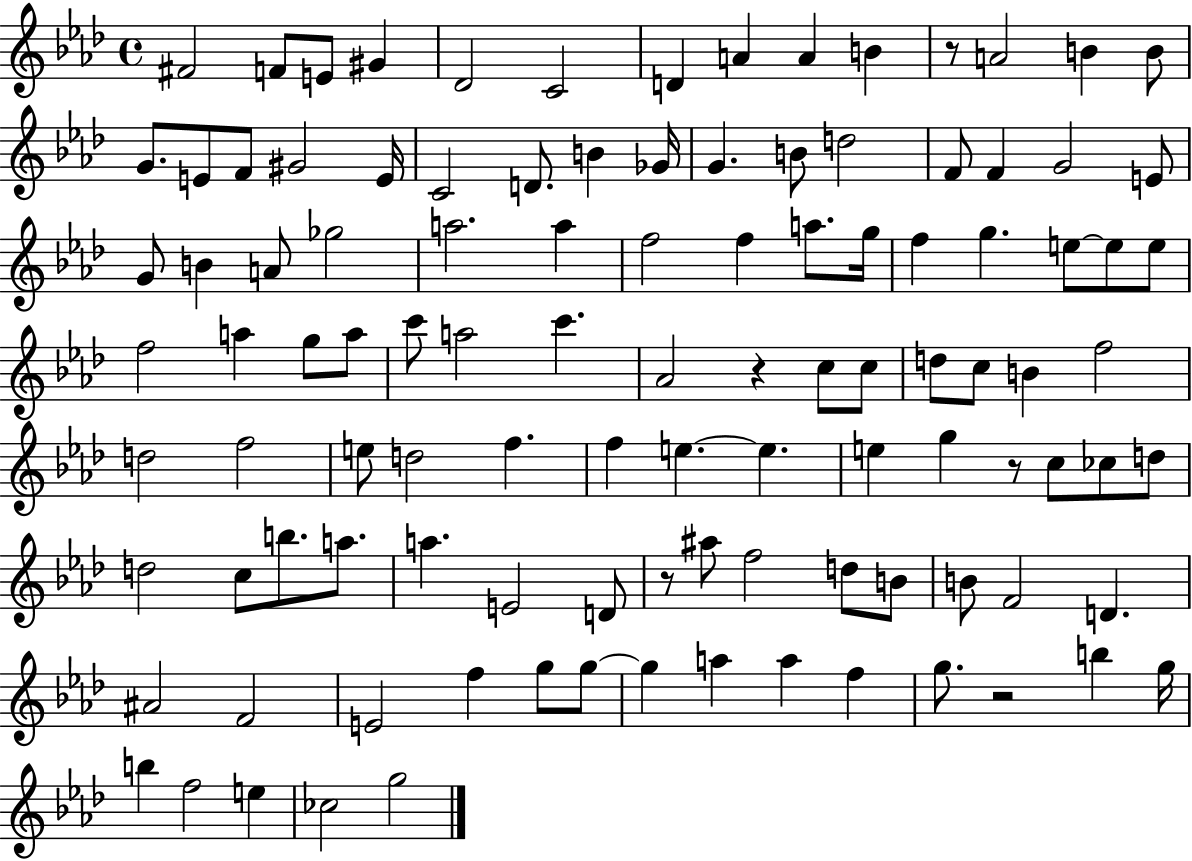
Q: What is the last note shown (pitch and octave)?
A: G5